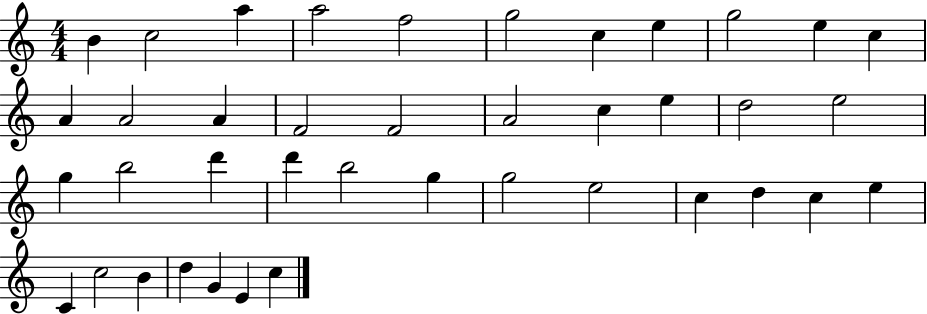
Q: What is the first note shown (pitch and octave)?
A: B4